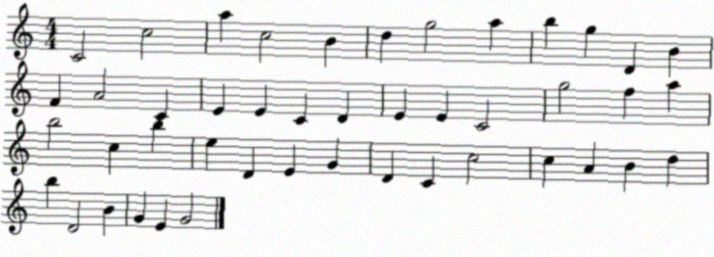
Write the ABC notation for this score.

X:1
T:
M:4/4
L:1/8
K:C
C4 c4 | a2 c4 B2 | d2 g4 a2 | b2 g2 D2 B2 |
F2 A4 C2 | E2 E2 C2 D2 | E2 E2 C4 | g4 f2 a2 |
b4 c2 b2 | e2 D2 E2 G2 | D2 C2 c4 | c2 A2 B2 d2 |
b2 D4 B2 | G2 E2 G4 |]